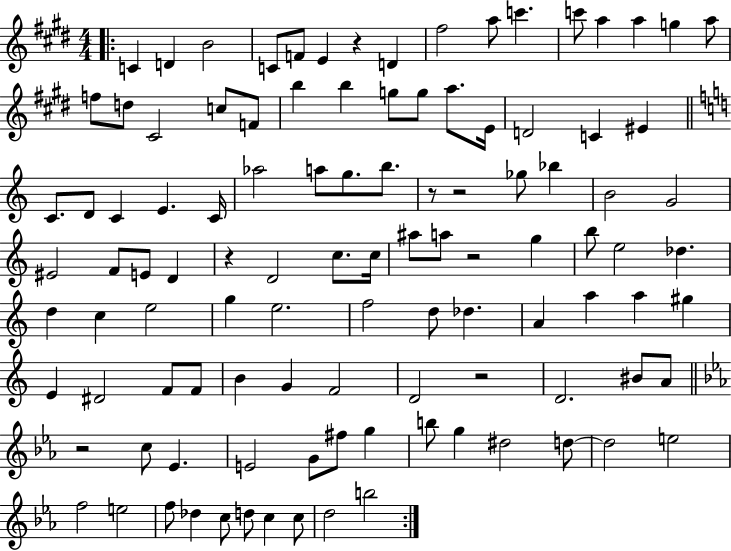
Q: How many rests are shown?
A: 7